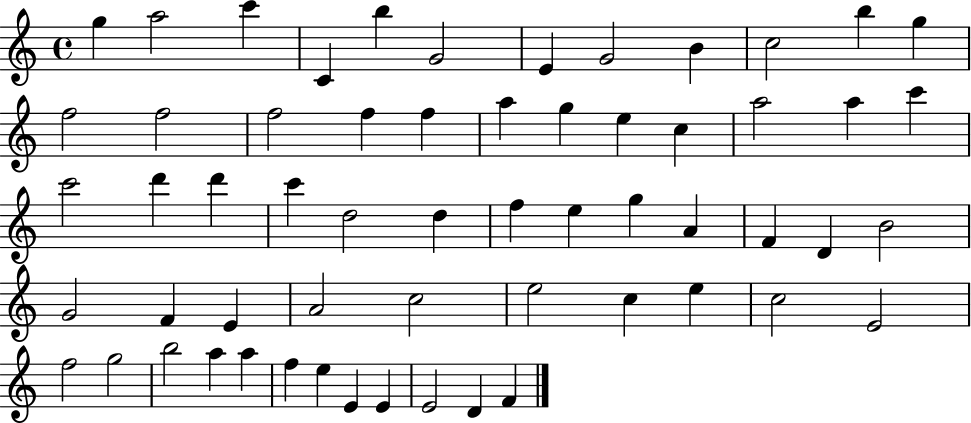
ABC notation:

X:1
T:
M:C
L:1/8
K:C
g2 a4 c'2 | C2 b2 G4 | E2 G4 B2 | c4 b2 g2 |
f4 f4 | f4 f2 f2 | a2 g2 e2 c2 | a4 a2 c'2 |
c'4 d'2 d'2 | c'2 d4 d2 | f2 e2 g2 A2 | F2 D2 B4 |
G4 F2 E2 | A4 c4 | e4 c2 e2 | c4 E4 |
f4 g4 | b4 a2 a2 | f2 e2 E2 E2 | E4 D2 F2 |]